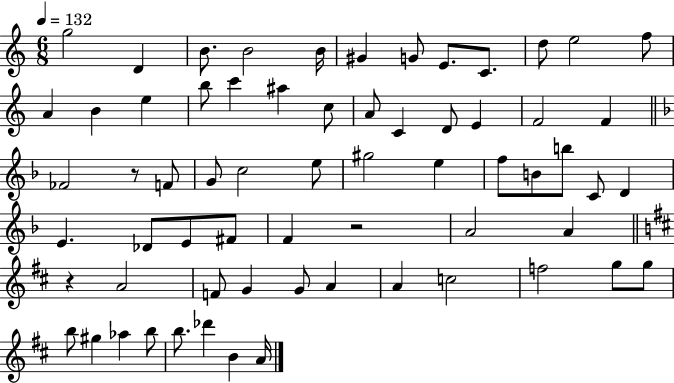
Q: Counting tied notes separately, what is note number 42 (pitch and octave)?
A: F4